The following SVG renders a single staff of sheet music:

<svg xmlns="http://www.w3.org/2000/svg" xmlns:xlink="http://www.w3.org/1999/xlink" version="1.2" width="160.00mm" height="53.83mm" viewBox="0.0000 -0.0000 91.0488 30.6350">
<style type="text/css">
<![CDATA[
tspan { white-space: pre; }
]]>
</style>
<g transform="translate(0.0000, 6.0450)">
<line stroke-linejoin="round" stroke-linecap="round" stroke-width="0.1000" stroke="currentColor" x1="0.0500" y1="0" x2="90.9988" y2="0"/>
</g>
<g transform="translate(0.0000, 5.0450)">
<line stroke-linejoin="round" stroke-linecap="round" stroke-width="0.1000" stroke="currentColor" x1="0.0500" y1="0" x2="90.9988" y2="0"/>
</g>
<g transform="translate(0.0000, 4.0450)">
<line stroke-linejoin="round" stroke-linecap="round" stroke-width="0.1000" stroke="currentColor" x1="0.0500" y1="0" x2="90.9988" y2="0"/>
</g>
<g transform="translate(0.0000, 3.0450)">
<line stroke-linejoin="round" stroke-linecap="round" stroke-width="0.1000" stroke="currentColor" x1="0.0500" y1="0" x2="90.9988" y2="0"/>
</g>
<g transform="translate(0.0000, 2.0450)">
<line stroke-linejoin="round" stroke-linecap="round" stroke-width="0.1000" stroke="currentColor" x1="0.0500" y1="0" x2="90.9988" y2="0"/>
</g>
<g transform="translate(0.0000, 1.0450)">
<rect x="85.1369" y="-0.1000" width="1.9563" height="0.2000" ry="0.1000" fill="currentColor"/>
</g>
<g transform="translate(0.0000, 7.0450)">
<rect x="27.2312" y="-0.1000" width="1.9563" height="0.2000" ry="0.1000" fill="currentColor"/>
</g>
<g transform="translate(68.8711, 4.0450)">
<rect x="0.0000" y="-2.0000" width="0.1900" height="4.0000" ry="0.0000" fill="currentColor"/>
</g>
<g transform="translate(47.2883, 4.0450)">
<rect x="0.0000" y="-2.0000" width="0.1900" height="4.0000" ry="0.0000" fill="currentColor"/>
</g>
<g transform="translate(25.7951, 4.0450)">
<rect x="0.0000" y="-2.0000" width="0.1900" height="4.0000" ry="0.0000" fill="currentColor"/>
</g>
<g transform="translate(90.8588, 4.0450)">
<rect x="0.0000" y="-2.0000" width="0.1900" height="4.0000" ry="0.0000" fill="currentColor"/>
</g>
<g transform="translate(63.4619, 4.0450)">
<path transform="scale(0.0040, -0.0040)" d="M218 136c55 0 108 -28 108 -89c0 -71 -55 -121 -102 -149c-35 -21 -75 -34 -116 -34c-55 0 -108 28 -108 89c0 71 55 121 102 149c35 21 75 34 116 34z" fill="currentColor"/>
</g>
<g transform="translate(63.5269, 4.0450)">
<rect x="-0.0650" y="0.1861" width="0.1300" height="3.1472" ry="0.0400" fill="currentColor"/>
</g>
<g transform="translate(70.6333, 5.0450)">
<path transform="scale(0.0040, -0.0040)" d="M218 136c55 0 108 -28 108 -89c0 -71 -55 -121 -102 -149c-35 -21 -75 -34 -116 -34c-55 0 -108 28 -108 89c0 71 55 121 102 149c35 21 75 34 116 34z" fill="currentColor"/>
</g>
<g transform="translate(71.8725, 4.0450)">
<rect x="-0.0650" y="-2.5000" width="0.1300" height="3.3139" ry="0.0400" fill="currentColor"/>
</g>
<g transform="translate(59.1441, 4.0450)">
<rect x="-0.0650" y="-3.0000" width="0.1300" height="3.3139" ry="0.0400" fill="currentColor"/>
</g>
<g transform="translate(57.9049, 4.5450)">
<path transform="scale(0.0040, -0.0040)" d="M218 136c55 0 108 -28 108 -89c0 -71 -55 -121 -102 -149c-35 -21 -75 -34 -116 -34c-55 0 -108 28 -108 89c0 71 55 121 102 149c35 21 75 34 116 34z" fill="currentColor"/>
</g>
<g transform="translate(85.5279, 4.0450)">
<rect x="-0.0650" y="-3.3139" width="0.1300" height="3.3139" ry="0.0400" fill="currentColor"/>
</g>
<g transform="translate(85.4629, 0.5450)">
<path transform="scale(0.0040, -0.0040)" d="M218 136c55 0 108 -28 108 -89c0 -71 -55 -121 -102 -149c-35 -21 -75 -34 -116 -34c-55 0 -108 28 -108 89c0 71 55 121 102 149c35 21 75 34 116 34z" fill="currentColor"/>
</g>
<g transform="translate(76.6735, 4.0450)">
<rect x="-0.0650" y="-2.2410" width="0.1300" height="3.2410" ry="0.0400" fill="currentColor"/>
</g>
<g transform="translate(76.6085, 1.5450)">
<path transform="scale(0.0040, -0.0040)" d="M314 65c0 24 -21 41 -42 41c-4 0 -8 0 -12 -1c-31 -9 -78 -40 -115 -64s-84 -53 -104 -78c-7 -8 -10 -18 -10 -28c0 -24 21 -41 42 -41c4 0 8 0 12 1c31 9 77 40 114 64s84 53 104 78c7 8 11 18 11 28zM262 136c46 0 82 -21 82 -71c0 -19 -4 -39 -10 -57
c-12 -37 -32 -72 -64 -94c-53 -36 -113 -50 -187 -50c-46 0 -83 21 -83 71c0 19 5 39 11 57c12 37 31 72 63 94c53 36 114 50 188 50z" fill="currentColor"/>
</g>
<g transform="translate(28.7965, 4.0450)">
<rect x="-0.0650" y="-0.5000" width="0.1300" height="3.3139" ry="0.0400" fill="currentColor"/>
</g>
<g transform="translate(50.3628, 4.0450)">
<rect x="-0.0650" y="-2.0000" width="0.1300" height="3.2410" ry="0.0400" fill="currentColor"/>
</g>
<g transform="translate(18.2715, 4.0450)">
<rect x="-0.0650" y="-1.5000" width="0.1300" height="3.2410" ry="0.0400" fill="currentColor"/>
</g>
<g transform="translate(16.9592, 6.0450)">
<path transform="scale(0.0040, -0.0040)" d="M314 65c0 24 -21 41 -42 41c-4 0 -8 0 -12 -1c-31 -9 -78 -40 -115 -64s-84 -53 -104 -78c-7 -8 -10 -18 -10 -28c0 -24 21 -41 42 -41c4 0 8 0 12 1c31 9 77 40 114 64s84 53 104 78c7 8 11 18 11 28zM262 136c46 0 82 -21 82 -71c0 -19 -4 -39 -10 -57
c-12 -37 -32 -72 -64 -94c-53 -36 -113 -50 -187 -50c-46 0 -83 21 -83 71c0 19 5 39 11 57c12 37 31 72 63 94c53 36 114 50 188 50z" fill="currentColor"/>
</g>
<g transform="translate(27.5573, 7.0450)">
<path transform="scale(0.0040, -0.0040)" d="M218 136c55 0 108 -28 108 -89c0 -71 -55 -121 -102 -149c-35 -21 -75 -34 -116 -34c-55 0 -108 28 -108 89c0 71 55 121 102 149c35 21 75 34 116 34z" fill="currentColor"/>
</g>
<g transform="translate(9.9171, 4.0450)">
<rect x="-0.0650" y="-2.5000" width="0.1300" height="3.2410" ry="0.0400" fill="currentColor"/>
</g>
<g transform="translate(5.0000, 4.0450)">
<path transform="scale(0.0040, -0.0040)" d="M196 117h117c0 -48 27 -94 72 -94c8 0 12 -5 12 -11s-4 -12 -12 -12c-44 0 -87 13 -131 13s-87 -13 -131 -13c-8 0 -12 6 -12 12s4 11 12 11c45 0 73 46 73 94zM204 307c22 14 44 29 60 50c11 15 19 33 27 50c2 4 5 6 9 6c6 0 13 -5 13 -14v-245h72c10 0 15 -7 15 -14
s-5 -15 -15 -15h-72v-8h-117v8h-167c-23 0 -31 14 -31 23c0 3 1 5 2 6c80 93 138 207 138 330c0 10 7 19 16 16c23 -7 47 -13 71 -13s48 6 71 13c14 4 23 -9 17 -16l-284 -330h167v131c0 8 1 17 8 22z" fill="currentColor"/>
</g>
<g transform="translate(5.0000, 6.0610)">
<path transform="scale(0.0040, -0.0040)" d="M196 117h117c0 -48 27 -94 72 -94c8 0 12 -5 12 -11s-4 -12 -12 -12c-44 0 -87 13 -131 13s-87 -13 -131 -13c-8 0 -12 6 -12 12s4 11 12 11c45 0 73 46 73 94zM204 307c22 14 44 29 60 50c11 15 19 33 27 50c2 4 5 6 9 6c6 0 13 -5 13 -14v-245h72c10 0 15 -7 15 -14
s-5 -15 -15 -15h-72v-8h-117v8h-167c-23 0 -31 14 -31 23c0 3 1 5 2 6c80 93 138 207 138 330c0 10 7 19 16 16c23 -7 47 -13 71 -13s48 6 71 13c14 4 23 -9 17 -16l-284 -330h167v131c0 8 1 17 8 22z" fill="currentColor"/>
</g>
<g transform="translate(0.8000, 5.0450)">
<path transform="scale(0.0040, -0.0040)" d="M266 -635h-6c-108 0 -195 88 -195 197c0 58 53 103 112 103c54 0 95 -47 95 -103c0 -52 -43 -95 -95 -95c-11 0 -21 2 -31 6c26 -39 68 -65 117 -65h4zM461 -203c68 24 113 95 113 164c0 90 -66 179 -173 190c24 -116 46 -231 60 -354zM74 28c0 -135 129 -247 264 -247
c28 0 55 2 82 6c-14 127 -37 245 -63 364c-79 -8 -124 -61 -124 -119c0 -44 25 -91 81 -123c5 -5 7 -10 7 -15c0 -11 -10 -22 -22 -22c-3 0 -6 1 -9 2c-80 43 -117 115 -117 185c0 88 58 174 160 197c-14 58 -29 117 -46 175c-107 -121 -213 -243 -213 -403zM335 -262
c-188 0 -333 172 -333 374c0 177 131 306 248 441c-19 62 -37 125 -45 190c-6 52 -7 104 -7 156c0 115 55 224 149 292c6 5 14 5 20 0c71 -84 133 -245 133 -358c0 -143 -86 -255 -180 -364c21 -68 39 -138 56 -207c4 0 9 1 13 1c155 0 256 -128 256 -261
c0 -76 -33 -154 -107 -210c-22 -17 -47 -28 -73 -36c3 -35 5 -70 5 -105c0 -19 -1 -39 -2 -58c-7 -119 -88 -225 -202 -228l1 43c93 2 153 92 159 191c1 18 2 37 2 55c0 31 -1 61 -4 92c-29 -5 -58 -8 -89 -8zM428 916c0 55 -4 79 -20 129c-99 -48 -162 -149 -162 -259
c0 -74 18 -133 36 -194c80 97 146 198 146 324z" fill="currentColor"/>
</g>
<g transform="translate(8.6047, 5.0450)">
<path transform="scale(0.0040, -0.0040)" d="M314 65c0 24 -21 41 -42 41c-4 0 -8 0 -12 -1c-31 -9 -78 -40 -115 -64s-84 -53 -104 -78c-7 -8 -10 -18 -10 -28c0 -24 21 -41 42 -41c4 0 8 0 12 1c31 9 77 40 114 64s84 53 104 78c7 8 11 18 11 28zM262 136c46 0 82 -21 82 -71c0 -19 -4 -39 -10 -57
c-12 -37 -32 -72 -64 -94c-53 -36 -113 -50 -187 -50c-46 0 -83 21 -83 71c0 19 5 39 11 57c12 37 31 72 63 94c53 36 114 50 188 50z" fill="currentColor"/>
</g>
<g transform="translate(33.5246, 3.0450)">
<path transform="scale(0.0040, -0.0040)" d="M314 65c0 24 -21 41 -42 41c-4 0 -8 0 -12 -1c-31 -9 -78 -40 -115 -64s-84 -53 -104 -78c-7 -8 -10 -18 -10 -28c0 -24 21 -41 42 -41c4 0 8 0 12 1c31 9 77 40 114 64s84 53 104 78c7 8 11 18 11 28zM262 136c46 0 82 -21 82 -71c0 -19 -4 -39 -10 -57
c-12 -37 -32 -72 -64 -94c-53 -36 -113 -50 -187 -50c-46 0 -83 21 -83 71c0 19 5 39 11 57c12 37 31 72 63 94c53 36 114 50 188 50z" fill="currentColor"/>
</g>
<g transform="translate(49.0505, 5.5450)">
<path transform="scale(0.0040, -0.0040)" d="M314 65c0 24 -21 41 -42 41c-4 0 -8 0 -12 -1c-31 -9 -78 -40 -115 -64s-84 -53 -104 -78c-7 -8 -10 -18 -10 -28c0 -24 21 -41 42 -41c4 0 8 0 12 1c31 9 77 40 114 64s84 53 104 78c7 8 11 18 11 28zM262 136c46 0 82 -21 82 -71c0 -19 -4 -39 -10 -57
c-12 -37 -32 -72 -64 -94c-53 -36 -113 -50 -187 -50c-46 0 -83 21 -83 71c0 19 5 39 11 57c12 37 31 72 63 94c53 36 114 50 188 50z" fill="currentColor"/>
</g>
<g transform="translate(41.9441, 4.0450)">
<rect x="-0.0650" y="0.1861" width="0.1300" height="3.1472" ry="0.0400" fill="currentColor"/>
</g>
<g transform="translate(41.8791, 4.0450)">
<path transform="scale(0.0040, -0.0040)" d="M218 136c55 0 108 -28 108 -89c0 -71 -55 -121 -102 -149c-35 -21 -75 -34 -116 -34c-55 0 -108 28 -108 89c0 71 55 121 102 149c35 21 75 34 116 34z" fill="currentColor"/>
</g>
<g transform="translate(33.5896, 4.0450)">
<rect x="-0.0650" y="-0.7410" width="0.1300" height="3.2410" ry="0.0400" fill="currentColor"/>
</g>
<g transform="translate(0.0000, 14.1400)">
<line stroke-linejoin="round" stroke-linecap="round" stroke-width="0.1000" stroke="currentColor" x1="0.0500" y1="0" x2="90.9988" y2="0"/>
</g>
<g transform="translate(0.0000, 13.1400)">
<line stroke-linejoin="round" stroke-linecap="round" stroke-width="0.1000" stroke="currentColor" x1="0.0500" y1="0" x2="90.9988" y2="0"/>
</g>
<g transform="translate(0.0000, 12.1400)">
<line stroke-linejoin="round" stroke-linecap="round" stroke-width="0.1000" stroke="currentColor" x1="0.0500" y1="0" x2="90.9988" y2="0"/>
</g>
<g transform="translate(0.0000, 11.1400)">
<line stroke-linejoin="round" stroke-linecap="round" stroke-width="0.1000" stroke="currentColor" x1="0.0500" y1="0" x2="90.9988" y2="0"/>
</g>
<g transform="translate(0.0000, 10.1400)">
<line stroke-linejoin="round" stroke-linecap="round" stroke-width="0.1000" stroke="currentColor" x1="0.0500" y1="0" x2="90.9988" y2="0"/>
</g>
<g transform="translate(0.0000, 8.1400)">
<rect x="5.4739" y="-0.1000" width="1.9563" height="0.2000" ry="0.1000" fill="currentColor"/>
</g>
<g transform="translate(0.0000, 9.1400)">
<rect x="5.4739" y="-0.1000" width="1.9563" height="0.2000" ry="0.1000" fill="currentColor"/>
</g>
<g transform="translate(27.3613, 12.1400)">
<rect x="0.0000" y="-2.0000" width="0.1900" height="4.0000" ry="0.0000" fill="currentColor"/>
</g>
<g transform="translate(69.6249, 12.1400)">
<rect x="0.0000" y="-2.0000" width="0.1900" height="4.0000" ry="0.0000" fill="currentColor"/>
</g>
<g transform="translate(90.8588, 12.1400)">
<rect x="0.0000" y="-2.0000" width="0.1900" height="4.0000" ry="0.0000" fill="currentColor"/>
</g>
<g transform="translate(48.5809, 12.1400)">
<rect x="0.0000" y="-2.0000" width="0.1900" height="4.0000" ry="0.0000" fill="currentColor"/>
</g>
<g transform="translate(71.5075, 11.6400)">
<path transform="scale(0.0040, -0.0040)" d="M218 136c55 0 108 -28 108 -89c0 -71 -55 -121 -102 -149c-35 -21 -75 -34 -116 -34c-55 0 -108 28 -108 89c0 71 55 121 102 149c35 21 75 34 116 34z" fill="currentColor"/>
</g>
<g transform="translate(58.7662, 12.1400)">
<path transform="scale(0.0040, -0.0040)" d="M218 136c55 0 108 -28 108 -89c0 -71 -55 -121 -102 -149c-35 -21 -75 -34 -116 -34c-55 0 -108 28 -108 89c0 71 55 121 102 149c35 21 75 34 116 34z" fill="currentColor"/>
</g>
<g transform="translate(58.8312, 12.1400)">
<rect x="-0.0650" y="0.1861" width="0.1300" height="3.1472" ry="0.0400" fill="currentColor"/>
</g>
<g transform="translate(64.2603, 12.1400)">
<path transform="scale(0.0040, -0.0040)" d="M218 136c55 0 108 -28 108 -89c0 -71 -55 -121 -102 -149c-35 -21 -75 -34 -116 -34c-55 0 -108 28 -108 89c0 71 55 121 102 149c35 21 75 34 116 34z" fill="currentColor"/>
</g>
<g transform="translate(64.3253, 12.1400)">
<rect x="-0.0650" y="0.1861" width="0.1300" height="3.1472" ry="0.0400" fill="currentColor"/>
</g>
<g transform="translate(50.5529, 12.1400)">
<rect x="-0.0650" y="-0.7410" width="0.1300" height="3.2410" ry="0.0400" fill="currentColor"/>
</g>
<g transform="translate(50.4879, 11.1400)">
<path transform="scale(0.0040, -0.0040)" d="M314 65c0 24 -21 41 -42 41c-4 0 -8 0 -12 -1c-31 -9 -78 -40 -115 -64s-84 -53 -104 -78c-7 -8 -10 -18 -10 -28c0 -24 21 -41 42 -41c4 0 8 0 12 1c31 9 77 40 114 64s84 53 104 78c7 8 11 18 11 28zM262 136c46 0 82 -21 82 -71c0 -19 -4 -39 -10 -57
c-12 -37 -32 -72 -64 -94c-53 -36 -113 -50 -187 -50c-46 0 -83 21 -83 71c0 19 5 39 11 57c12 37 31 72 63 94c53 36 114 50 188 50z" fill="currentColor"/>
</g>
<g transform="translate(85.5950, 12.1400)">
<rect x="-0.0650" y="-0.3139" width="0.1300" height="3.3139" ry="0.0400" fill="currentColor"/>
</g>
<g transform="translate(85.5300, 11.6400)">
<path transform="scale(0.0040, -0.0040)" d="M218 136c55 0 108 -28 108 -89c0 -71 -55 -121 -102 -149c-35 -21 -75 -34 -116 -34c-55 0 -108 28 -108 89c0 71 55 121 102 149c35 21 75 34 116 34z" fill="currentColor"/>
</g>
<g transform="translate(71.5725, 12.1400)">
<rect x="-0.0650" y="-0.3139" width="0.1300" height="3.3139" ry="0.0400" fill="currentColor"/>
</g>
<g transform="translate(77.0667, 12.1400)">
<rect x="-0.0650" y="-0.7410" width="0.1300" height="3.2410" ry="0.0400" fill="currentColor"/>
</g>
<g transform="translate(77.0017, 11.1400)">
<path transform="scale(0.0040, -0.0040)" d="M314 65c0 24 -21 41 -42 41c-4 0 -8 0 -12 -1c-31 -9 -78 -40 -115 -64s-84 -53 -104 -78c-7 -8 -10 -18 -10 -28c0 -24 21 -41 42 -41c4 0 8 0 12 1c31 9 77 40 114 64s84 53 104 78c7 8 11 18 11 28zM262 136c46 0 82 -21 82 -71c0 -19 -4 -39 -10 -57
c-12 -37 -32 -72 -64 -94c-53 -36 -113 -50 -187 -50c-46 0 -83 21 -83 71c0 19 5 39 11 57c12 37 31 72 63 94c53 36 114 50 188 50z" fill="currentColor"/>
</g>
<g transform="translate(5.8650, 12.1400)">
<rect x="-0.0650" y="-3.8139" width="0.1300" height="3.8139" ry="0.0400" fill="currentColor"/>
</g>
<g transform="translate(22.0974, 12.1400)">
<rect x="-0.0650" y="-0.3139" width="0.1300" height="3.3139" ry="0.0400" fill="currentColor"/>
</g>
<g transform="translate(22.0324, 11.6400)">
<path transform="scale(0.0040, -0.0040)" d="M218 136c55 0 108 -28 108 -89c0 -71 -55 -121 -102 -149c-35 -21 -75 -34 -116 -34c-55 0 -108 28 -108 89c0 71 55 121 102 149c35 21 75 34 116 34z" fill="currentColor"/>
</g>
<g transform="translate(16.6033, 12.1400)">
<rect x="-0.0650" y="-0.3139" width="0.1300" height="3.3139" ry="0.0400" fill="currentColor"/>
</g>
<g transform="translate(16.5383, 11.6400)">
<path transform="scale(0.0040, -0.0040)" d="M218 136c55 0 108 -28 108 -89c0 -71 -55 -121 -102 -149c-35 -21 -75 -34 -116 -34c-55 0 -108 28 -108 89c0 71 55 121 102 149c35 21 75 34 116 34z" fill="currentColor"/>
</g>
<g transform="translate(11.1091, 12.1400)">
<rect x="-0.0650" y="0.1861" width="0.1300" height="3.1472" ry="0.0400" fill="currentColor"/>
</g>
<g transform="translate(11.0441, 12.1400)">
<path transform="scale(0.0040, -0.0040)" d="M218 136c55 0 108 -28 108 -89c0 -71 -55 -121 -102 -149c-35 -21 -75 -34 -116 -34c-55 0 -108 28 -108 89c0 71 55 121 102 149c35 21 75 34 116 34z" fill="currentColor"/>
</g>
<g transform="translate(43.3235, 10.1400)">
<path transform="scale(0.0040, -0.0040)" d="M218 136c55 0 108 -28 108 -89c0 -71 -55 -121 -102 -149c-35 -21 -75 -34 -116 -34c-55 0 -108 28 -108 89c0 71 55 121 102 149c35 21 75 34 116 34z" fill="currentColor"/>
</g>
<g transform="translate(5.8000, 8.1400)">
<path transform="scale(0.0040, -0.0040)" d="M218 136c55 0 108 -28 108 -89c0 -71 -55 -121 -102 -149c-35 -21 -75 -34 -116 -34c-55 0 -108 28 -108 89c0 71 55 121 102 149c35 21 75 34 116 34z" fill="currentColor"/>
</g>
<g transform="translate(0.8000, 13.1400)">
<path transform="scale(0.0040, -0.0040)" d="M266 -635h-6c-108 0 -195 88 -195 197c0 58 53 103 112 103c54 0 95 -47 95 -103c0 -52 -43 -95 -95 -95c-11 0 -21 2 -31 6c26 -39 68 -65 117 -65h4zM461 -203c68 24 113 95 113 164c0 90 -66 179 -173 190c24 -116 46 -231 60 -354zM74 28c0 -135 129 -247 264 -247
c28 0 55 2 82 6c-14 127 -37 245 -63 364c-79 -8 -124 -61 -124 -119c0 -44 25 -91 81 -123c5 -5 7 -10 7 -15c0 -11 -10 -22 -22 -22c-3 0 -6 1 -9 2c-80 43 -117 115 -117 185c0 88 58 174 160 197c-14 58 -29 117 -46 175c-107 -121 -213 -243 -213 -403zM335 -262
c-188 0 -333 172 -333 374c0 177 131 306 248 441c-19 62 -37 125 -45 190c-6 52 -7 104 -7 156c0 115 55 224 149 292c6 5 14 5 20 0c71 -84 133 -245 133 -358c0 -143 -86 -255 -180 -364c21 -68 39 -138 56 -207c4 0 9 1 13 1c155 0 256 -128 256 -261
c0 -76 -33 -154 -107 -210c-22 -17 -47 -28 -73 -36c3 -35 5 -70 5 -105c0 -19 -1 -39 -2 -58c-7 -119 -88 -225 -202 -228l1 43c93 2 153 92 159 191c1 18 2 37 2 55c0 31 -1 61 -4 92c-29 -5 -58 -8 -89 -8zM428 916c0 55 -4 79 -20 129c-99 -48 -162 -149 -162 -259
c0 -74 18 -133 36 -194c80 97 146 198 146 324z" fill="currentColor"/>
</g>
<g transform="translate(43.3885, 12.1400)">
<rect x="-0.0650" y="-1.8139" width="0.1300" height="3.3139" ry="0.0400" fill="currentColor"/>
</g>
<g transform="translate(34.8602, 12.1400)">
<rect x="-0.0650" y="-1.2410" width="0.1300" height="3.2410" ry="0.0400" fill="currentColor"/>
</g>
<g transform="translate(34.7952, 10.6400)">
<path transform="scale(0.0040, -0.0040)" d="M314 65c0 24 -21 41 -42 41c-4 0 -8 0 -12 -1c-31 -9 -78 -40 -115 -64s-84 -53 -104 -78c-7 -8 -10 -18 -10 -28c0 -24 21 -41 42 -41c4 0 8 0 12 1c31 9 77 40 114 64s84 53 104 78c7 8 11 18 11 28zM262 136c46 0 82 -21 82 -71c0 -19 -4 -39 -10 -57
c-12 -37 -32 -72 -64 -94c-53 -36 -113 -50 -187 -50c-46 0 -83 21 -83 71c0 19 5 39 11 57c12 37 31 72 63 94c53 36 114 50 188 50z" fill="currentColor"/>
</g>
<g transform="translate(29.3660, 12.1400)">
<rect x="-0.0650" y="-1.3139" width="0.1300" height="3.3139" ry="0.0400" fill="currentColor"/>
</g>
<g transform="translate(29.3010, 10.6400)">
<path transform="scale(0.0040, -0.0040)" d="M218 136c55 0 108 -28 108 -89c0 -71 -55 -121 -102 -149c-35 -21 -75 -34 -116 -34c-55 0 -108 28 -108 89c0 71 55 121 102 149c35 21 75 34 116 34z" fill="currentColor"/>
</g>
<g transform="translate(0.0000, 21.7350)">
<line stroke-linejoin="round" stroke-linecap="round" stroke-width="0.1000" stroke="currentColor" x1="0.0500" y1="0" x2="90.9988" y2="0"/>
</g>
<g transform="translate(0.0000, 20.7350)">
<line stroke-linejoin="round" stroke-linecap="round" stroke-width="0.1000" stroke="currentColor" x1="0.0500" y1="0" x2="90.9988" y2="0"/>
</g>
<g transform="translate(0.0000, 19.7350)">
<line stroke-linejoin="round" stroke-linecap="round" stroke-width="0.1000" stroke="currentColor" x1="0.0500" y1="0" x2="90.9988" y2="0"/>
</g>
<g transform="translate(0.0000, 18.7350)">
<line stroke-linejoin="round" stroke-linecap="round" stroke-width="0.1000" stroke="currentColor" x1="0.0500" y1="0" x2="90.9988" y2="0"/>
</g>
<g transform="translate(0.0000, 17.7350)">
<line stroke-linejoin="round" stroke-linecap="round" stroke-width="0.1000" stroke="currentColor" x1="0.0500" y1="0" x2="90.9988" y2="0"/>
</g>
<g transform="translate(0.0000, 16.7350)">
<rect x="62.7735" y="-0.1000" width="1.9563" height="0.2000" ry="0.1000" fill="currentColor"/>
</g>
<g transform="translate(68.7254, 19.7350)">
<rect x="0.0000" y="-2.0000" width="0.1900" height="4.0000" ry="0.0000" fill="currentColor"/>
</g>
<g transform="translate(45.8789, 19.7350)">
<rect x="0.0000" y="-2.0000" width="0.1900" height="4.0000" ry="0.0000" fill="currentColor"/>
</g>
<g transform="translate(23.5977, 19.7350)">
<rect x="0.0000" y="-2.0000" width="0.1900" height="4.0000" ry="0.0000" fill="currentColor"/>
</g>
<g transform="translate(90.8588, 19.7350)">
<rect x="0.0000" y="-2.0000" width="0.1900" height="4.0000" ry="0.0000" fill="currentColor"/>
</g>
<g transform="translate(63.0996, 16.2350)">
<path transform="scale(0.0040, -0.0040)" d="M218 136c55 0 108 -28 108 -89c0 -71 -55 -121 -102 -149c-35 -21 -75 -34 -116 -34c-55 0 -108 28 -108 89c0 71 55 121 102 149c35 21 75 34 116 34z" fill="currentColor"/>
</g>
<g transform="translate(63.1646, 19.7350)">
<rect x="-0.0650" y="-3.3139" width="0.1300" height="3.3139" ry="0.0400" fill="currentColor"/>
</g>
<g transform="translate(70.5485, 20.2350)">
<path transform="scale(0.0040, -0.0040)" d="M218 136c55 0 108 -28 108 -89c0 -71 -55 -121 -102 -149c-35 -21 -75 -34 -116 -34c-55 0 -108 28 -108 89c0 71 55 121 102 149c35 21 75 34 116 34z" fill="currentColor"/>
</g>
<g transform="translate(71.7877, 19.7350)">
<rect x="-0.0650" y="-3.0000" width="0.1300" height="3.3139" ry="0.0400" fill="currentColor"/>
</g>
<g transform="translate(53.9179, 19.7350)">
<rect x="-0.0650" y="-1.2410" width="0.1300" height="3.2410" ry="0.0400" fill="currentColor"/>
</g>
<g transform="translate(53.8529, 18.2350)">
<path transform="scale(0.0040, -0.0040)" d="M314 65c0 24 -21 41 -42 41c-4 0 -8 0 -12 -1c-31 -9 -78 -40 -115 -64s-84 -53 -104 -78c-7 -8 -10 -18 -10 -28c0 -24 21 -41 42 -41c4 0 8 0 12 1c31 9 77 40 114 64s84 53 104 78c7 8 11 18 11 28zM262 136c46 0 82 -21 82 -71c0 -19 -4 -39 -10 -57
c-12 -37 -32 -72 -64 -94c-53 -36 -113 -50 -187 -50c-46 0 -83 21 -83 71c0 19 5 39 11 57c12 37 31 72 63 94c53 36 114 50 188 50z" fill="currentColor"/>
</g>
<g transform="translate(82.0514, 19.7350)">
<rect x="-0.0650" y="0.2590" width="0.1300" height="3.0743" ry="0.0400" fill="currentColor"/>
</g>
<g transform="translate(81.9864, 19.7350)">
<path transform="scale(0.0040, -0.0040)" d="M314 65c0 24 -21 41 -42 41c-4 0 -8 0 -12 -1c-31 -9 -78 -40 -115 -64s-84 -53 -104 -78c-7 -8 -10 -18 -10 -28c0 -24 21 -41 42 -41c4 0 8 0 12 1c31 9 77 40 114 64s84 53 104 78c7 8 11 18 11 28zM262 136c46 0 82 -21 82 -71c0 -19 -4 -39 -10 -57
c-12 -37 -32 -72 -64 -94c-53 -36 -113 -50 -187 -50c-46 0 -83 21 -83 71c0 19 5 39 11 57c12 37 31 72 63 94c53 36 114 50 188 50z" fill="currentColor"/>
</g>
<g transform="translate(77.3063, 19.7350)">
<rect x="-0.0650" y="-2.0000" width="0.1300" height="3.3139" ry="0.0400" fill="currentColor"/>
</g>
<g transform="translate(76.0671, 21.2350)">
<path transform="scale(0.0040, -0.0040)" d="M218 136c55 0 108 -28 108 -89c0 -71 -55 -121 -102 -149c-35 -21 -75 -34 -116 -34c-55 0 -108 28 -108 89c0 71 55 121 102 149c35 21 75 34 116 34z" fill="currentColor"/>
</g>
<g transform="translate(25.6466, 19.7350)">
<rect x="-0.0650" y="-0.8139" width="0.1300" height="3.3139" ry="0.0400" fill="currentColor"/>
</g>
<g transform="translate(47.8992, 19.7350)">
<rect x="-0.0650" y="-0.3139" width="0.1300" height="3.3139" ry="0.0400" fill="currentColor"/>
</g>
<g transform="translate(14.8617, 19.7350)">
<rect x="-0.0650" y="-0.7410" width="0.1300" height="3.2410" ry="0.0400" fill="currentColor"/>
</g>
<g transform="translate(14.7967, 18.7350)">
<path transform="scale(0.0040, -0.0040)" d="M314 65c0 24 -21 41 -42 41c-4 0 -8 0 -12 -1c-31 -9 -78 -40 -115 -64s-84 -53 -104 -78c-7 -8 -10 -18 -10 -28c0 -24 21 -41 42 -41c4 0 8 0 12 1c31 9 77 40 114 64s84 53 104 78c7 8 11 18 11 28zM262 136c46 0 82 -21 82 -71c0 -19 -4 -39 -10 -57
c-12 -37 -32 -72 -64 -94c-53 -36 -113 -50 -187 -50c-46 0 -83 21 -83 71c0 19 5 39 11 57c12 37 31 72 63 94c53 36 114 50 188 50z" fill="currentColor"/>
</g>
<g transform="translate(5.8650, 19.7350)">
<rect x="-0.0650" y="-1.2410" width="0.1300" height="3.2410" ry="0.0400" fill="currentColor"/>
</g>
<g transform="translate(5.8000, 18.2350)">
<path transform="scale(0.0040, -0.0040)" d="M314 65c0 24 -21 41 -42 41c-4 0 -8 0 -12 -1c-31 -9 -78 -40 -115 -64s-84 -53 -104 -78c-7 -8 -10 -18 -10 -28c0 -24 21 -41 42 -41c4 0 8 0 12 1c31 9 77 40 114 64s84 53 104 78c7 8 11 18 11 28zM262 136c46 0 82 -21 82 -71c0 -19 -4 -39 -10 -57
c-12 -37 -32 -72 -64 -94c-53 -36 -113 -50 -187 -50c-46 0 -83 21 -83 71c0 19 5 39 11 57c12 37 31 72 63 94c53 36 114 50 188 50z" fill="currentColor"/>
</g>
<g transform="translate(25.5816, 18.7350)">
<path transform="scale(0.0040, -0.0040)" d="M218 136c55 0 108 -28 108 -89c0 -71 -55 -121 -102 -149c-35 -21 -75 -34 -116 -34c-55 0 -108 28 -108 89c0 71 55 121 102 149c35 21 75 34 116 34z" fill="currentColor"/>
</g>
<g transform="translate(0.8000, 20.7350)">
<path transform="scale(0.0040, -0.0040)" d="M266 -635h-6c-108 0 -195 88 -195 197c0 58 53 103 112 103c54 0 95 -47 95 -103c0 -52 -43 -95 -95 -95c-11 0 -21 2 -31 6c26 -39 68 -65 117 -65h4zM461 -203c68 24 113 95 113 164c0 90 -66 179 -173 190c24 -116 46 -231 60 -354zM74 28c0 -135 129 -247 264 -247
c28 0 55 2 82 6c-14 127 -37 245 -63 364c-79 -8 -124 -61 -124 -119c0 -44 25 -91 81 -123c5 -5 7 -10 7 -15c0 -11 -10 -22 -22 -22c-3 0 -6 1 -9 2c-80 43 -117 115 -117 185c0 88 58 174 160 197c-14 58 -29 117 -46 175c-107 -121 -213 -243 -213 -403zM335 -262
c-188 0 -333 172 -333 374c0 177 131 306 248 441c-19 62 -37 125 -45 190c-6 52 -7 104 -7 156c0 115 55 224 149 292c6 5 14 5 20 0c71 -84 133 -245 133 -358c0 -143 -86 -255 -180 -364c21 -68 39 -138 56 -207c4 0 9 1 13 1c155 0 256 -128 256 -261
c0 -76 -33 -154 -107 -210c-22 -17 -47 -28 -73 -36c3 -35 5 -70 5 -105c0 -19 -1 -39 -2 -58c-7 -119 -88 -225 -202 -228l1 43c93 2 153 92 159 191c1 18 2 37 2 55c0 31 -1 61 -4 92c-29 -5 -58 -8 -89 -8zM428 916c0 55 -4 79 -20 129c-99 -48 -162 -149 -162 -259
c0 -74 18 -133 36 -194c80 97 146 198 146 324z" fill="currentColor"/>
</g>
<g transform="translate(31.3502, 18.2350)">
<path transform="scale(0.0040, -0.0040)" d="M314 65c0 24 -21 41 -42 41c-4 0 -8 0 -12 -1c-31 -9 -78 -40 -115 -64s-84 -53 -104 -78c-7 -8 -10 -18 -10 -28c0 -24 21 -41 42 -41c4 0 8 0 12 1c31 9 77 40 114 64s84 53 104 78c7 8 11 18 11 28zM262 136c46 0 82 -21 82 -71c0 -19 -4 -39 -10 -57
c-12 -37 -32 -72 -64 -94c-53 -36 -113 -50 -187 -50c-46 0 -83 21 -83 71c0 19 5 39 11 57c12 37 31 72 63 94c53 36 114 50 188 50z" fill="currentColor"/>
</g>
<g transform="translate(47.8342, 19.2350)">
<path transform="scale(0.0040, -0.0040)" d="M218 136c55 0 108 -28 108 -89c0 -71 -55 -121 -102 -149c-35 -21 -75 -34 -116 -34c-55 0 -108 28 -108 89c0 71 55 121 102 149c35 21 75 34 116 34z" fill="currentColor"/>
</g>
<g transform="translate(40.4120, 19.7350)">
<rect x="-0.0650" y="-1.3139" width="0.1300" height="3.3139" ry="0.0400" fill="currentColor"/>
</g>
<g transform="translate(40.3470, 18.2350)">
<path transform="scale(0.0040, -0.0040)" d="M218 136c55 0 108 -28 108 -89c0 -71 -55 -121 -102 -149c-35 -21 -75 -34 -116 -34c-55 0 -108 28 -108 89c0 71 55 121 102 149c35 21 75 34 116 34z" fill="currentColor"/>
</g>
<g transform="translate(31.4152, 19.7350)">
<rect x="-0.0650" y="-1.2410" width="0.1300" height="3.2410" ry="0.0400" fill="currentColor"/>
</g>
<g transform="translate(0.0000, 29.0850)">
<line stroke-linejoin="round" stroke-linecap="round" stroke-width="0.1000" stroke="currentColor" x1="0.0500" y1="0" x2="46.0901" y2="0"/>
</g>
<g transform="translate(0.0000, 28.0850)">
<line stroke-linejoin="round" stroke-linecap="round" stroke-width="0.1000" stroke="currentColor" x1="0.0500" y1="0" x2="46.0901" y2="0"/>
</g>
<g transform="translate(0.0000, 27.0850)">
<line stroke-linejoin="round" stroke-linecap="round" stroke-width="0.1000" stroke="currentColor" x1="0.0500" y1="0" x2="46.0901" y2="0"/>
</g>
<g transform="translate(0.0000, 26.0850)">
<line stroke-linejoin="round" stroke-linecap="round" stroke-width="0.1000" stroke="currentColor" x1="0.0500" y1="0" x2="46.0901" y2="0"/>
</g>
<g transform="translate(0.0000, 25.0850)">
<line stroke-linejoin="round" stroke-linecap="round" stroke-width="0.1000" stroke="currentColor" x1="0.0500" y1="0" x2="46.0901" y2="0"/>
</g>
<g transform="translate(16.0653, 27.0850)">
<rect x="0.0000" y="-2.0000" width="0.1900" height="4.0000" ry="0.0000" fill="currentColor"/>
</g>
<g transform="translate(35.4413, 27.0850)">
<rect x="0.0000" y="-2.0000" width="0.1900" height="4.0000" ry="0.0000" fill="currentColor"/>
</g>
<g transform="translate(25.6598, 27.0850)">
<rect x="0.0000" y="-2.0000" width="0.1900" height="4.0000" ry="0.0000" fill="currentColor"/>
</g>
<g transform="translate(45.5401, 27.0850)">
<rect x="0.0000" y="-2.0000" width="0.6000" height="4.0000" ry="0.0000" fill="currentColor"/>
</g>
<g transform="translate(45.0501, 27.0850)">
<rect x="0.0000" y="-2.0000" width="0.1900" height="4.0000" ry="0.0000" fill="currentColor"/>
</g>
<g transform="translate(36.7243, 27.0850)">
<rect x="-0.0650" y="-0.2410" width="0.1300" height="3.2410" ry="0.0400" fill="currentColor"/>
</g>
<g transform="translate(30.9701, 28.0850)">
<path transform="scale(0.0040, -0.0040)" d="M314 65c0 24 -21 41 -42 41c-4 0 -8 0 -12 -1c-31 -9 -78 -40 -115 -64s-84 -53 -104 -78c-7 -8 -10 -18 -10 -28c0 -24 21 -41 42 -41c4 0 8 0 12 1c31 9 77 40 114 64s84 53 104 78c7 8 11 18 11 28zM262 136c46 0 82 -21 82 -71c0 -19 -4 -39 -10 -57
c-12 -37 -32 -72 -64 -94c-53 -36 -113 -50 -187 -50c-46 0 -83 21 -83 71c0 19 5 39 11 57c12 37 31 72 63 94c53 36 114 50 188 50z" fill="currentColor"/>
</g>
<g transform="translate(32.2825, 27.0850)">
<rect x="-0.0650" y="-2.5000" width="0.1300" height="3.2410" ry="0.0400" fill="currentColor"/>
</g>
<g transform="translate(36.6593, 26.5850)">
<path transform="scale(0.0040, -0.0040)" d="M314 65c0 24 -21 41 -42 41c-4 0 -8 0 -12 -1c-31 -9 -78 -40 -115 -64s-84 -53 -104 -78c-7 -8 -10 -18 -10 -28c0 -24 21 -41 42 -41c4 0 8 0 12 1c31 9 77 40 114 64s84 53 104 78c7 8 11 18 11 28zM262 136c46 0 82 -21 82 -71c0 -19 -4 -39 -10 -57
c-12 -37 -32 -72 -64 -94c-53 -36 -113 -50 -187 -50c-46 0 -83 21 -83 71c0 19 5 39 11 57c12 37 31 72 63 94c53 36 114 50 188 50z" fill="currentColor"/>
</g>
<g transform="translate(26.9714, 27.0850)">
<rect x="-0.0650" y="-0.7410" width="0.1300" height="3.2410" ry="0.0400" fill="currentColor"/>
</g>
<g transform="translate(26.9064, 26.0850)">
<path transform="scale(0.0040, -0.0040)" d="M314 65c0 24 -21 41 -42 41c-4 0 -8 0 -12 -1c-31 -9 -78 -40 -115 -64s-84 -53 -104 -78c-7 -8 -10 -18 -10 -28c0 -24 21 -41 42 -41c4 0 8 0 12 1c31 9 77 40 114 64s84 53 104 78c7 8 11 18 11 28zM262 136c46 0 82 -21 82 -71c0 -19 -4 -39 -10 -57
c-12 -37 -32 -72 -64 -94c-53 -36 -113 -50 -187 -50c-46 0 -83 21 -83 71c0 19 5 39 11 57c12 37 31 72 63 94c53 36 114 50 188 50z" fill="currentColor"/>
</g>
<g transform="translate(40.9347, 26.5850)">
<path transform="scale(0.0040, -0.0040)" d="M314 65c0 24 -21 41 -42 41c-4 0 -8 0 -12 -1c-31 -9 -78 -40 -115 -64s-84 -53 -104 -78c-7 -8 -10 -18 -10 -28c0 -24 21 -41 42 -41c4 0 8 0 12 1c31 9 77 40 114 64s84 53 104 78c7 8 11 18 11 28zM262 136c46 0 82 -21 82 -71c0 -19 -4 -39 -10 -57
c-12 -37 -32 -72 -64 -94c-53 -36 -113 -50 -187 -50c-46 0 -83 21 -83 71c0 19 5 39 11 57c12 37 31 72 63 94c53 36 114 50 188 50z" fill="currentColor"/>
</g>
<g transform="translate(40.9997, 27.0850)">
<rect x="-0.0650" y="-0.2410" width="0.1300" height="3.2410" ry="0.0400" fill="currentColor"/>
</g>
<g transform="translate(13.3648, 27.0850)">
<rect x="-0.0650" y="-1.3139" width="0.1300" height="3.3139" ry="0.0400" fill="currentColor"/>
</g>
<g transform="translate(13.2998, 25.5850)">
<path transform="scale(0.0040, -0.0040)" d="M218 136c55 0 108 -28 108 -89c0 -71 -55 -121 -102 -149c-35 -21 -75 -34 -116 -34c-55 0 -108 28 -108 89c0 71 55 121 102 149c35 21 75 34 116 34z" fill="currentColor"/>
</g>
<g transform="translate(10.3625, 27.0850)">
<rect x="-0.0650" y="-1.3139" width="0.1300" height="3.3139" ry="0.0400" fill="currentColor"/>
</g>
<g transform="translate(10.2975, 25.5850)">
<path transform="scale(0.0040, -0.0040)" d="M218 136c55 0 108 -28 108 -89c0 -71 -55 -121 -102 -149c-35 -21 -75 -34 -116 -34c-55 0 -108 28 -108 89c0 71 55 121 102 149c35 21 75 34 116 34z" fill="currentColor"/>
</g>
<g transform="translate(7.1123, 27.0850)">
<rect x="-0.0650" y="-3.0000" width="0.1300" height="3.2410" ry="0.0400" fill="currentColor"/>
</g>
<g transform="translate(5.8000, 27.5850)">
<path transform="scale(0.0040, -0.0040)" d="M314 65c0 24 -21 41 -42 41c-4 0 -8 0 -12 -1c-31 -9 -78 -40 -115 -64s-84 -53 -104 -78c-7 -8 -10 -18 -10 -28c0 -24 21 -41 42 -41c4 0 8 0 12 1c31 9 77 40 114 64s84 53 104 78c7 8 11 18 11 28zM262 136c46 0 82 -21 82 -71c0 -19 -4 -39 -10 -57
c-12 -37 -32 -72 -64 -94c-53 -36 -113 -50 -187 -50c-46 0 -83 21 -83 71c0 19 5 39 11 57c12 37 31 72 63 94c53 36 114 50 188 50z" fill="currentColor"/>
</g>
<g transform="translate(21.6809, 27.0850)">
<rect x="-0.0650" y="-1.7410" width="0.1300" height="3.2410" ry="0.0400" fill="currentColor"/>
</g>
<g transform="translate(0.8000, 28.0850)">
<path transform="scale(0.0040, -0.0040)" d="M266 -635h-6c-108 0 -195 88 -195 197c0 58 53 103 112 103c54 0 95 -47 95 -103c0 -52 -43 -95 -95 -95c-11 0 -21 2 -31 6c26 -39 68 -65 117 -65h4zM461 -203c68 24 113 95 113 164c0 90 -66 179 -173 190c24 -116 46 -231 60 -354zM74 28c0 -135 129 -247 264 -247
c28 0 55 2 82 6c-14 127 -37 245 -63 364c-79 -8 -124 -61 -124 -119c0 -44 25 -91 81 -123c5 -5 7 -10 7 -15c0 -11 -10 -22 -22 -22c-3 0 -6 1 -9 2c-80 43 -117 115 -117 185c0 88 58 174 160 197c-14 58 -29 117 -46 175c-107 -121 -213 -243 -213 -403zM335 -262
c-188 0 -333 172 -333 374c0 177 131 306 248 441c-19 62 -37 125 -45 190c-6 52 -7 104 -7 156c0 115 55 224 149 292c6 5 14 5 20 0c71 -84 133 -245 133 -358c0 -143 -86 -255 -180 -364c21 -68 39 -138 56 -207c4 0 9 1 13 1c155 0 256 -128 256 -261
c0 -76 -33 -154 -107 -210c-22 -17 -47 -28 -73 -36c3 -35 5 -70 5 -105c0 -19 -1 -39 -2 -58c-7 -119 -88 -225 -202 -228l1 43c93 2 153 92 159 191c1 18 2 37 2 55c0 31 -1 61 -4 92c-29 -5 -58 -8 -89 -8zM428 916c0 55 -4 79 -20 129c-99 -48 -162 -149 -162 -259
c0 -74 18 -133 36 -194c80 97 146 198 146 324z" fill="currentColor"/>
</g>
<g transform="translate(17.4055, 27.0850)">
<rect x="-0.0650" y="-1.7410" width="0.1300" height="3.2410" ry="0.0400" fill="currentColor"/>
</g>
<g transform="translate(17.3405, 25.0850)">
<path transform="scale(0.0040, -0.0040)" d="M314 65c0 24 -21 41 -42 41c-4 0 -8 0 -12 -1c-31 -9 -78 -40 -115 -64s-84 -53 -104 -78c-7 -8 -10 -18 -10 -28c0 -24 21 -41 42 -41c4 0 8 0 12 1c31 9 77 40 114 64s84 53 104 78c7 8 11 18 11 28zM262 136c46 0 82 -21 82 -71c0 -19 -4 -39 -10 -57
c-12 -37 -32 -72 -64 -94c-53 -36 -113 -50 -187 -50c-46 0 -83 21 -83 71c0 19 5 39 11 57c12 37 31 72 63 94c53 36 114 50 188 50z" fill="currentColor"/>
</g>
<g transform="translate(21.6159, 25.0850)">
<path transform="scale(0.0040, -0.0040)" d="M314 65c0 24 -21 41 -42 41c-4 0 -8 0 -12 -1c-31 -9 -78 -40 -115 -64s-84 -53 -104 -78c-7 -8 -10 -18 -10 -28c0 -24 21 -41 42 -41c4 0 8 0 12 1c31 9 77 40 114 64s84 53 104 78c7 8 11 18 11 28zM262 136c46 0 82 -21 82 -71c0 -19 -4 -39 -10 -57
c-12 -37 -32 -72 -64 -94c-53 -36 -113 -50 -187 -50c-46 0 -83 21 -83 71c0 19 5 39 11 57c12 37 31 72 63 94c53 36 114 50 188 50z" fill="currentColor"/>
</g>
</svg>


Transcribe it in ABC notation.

X:1
T:
M:4/4
L:1/8
K:C
G4 E4 | C2 d4 B2 | F4 A2 B2 | G2 g4 b2 |
c'2 B2 c2 c2 | e2 e4 f2 | d4 B2 B2 | c2 d4 c2 |
e4 d4 | d2 e4 e2 | c2 e4 b2 | A2 F2 B4 |
A4 e2 e2 | f4 f4 | d4 G4 | c4 c4 |]